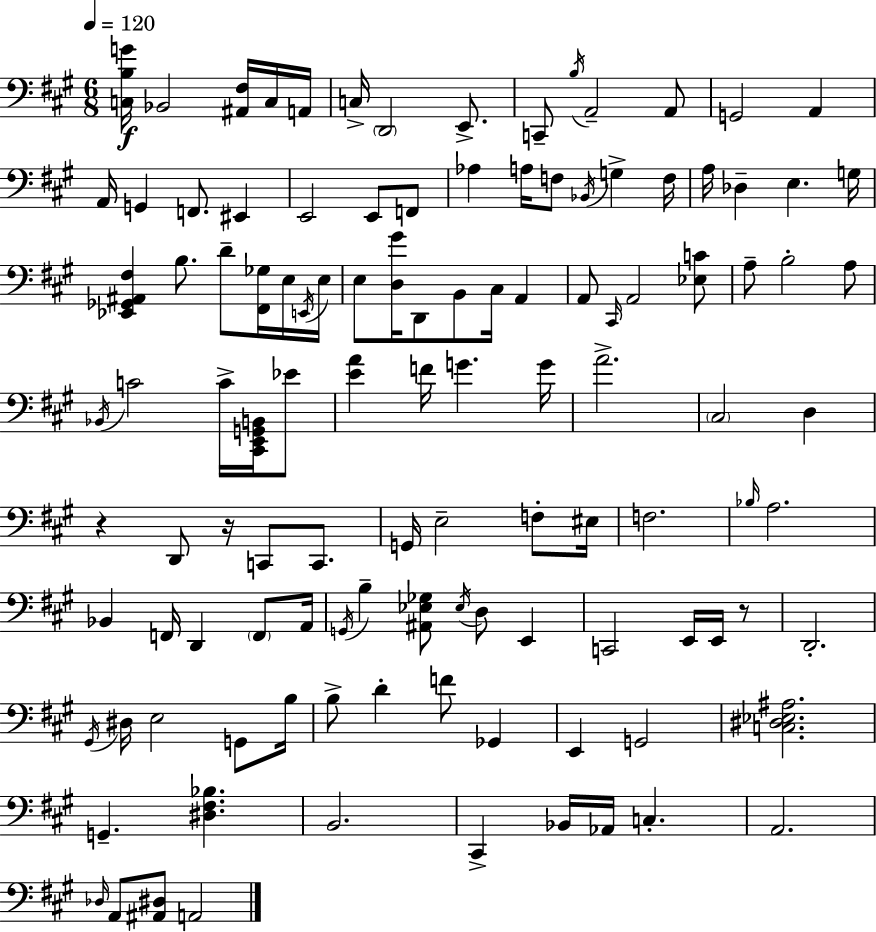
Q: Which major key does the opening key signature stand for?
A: A major